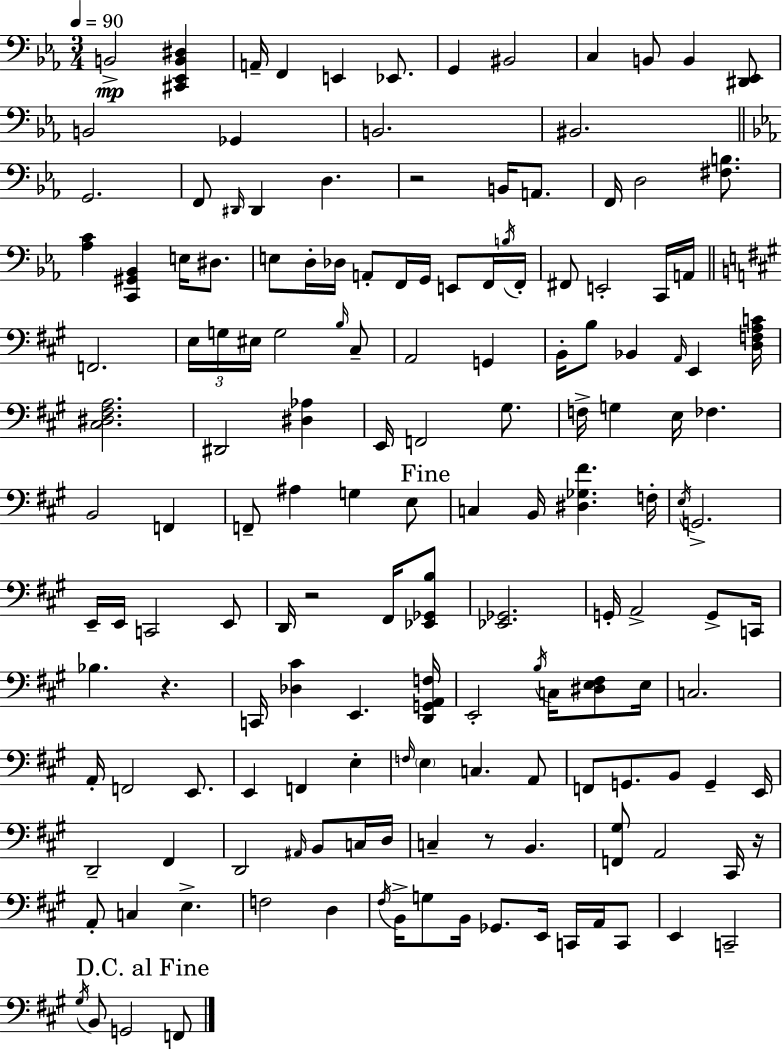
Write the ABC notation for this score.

X:1
T:
M:3/4
L:1/8
Q:1/4=90
K:Cm clef=bass
!mp!!accent!=B,,4 [^C,,E,,=B,,^D,]2 | !tenuto!=A,,/2 F,,2 =E,,2 _E,,3/2 | G,,2 ^B,,4 | C,2 =B,, =B,,2 [^D,,E,,] |
=B,,4 _G,,2 | =B,,6 | ^B,,6 ||
K:Eb clef=bass
G,,6 | F,, {^D,,/2} ^D,,2 =D,3 | z4 =B,,/2 =A,,3/2 | F,,/2 D,4 [^F,=B,]3/2 |
[A,C]2 [C,,^G,,B,,]2 =E,/2 ^D,3/2 | =E, .D,/2 _D,/2 .=A,, F,,/2 G,,/2 =E,, F,,/2 {/=B,/2} .F,,/2 | ^F,, .=E,,4 C,,/2 =A,,/2 ||
K:A clef=bass
=F,,6 | (3E,/2 =G,/2 ^E,/2 =G,4 {B,/2} !tenuto!C, | A,,4 =G,,2 | .B,,/2 B, _B,,2 {A,,/2} E,,2 [D,=F,A,=C]/2 |
[C,^D,F,A,]6 | ^D,,4 [^D,_A,]2 | E,,/2 =F,,4 G,3/2 | !accent!=F,/2 =G,2 E,/2 _F,3 |
B,,4 =F,,2 | !tenuto!=F,, ^A,2 =G,2 E, "^Fine"| =C,2 B,,/2 [^D,_G,F]3 .=F,/2 | {/E,/2} !accent!=G,,6 |
!tenuto!E,,/2 E,,/2 =C,,4 E,, | D,,/2 z4 F,,/2 [_E,,_G,,B,] | [_E,,_G,,]6 | .=G,,/2 !accent!A,,4 !accent!=G,, =C,,/2 |
_B,3 z3 | =C,,/2 [_D,^C]2 E,,3 [=D,,=G,,A,,=F,]/2 | .E,,4 {/B,/2} =C,/2 [^D,E,F,] E,/2 | =C,6 |
.A,,/2 =F,,4 E,,3/2 | E,,2 =F,,2 .E,2 | {=F,/2} E,2 =C,3 A,, | =F,, =G,,3/2 B,, !tenuto!=G,,2 E,,/2 |
!tenuto!D,,4 F,,2 | D,,4 {^A,,/2} B,, =C,/2 D,/2 | !tenuto!=C,2 z B,,3 | [=F,,G,] A,,4 C,,/2 z/2 |
.A,, =C,2 !accent!E,3 | =F,4 D,2 | {/F,/2} !accent!B,,/2 =G, B,,/2 _G,,3/2 E,,/2 =C,,/2 A,,/2 =C,, | E,,2 !tenuto!=C,,4 |
{/G,/2} B,, =G,,4 =F,, "^D.C. al Fine"|]